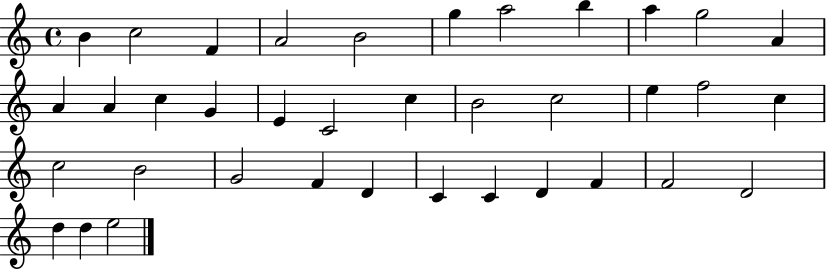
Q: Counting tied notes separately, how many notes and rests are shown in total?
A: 37